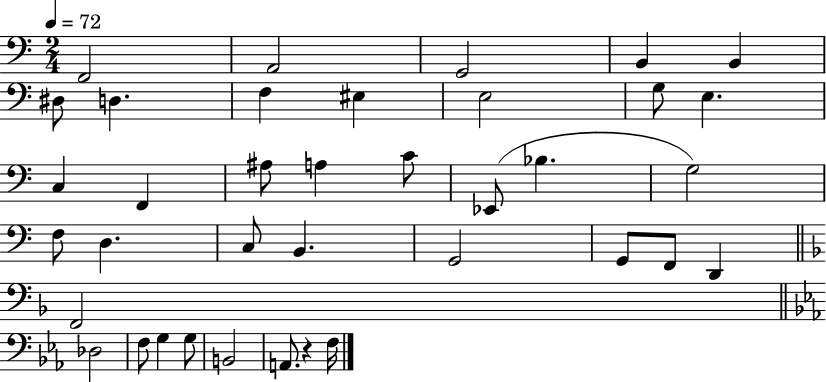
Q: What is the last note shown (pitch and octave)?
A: F3